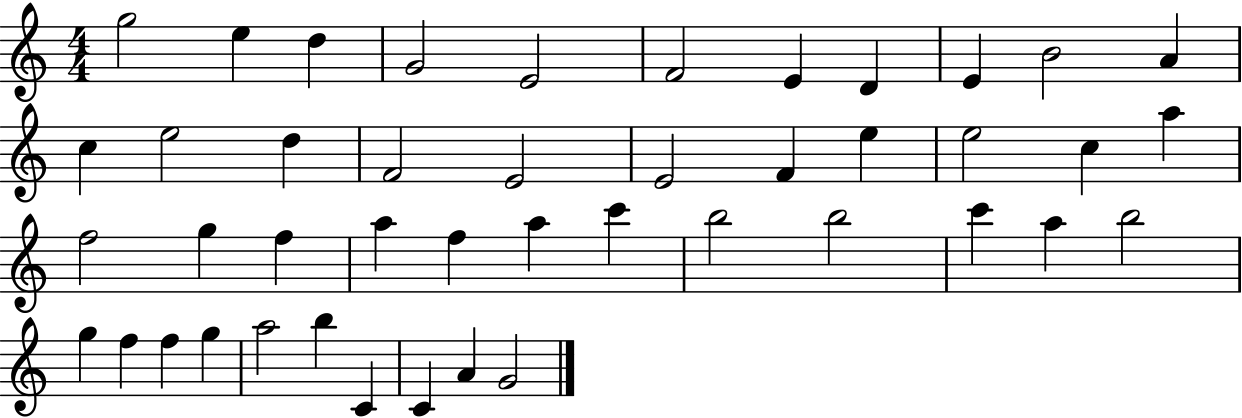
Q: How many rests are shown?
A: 0